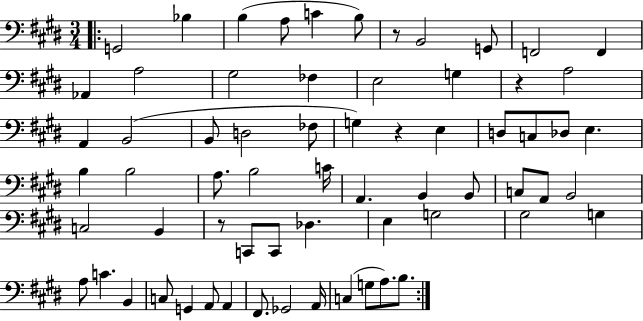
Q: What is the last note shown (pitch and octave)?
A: B3